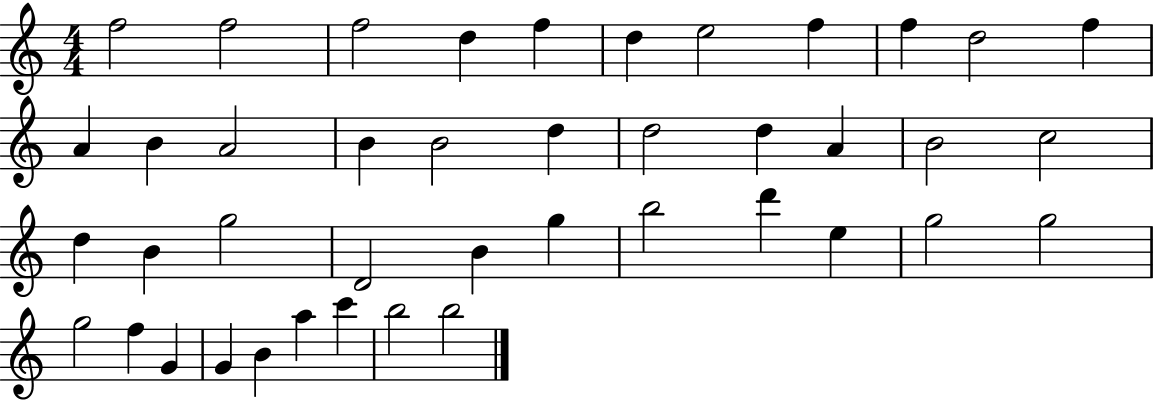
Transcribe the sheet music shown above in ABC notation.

X:1
T:
M:4/4
L:1/8
K:C
f4 f4 | f4 d2 f2 | d2 e4 f2 | f2 d4 f2 |
A2 B2 A4 | B2 B4 d2 | d4 d2 A2 | B4 c4 |
d2 B2 g4 | D4 B2 g2 | b4 d'2 e2 | g4 g4 |
g4 f2 G2 | G2 B2 a2 c'2 | b4 b4 |]